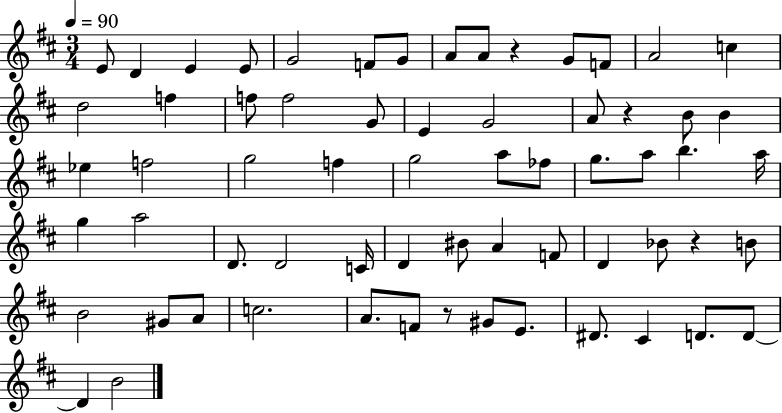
X:1
T:
M:3/4
L:1/8
Q:1/4=90
K:D
E D2 E2 E | G4 =F G | A A z2 G =F | A4 =c2 |
d4 =f2 | =f =f4 G | E2 G4 | A z2 B B2 |
_e2 =f4 | g4 =f2 | g4 a _f | g3/2 a b3 a/2 |
g2 a4 | D3/2 D4 =C/2 | D2 ^B A2 =F | D2 _B z2 =B |
B4 ^G A | =c6 | A3/2 =F z ^G E3/2 | ^D3/2 C2 =D3/2 =D- |
D2 B4 |]